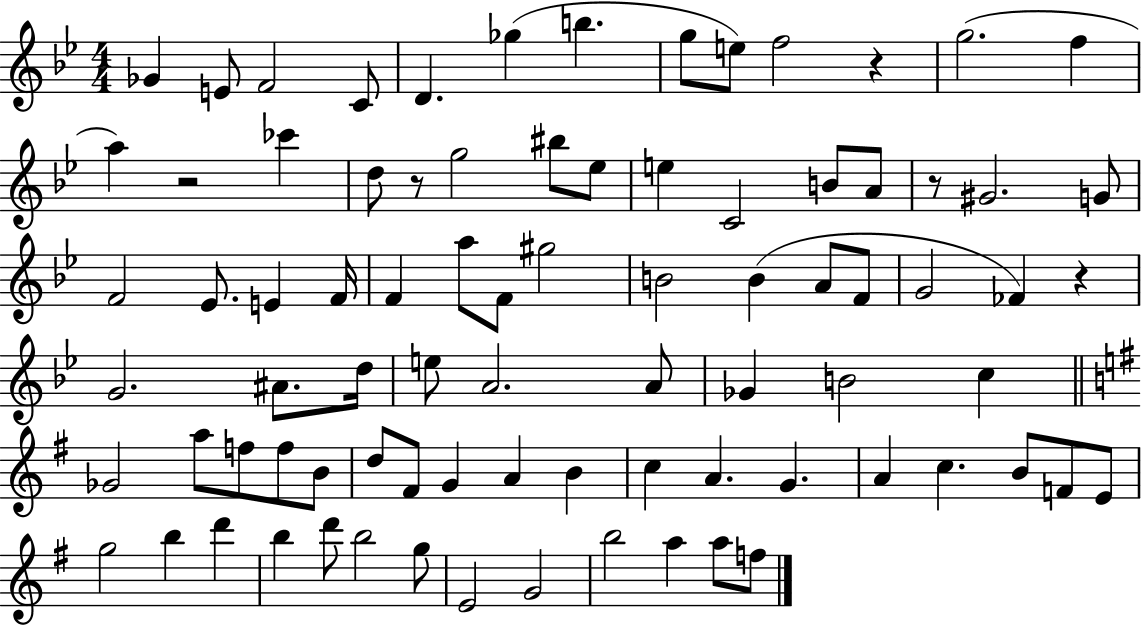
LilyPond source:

{
  \clef treble
  \numericTimeSignature
  \time 4/4
  \key bes \major
  ges'4 e'8 f'2 c'8 | d'4. ges''4( b''4. | g''8 e''8) f''2 r4 | g''2.( f''4 | \break a''4) r2 ces'''4 | d''8 r8 g''2 bis''8 ees''8 | e''4 c'2 b'8 a'8 | r8 gis'2. g'8 | \break f'2 ees'8. e'4 f'16 | f'4 a''8 f'8 gis''2 | b'2 b'4( a'8 f'8 | g'2 fes'4) r4 | \break g'2. ais'8. d''16 | e''8 a'2. a'8 | ges'4 b'2 c''4 | \bar "||" \break \key e \minor ges'2 a''8 f''8 f''8 b'8 | d''8 fis'8 g'4 a'4 b'4 | c''4 a'4. g'4. | a'4 c''4. b'8 f'8 e'8 | \break g''2 b''4 d'''4 | b''4 d'''8 b''2 g''8 | e'2 g'2 | b''2 a''4 a''8 f''8 | \break \bar "|."
}